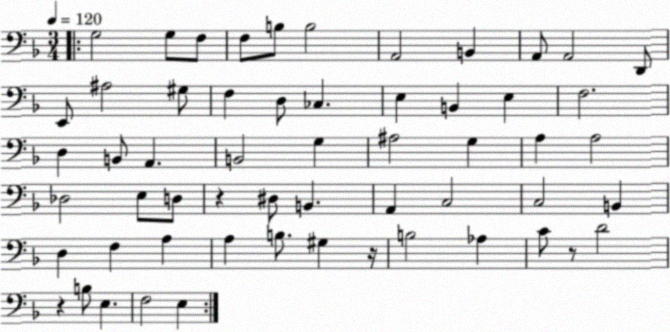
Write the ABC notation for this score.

X:1
T:
M:3/4
L:1/8
Q:1/4=120
K:F clef=bass
|: G,4 G, F, | F, =B, =B,4 | A,,4 =B,,2 | A,, A,,4 D,, |
E,, ^A,4 ^G, | F,2 D, _C,3 | E,2 =B,,2 E,2 | F,6 |
D,2 =B,, A,,3 | =B,,4 G,2 | ^A,4 G,2 | A,2 A,4 |
_D,4 E, =D, | z2 ^D, =B,,3 | A,,2 C,4 | C,4 =B,,2 |
D,2 F,2 A,2 | A,2 =B,3/2 ^G,2 z/2 | =B,4 _A,2 | C z D4 |
z2 =B, E,3 | F,4 E,2 :|